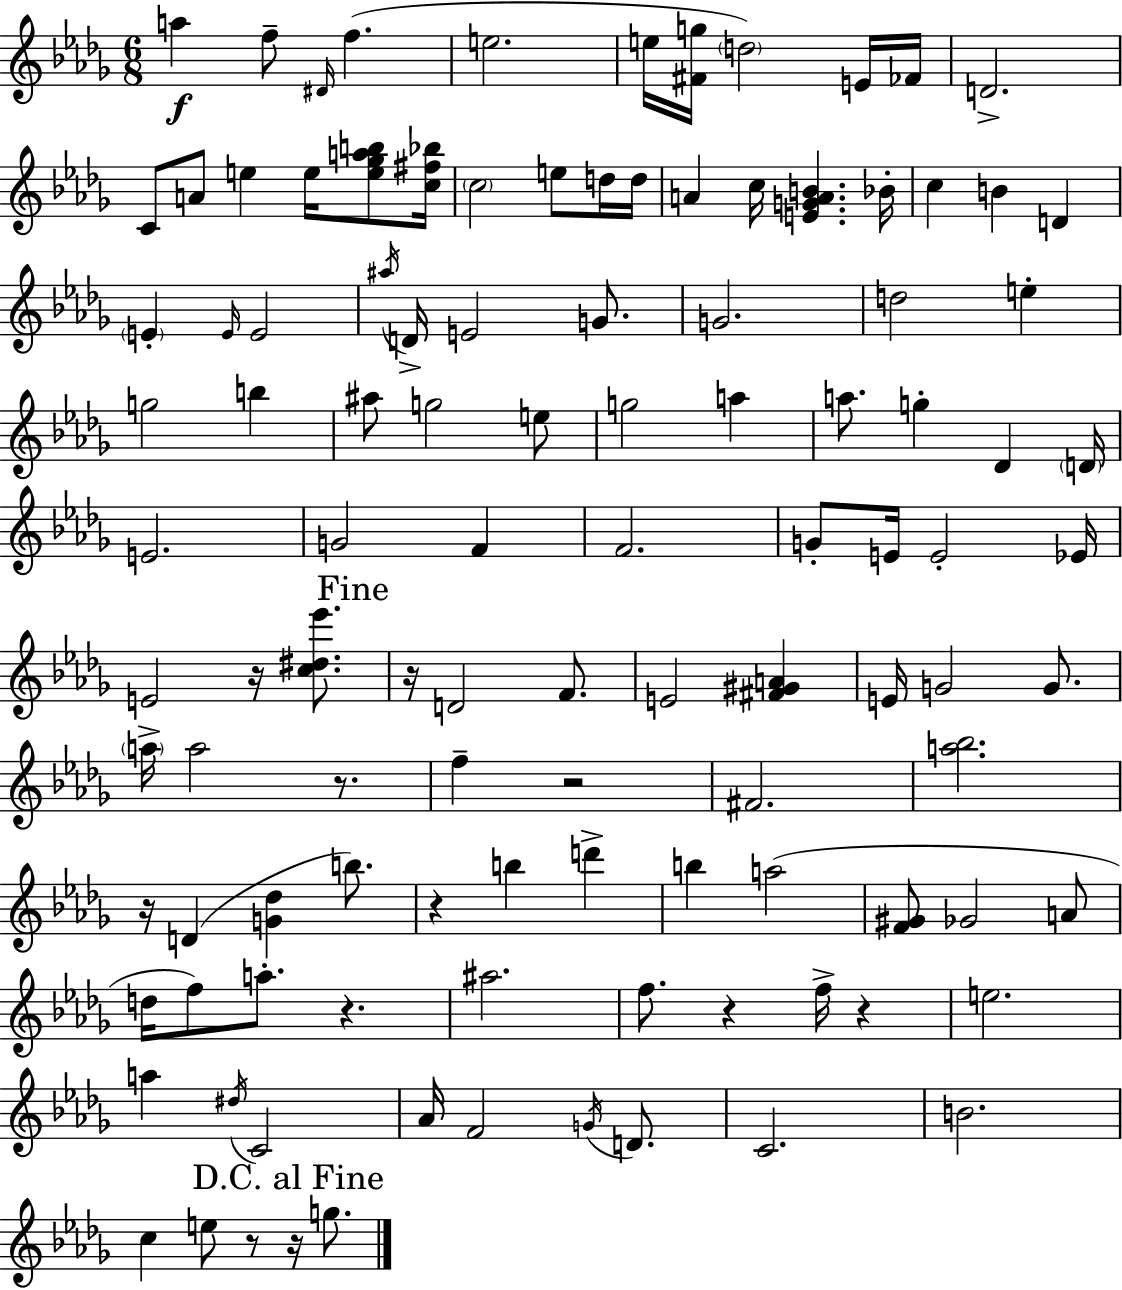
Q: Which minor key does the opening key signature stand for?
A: Bb minor